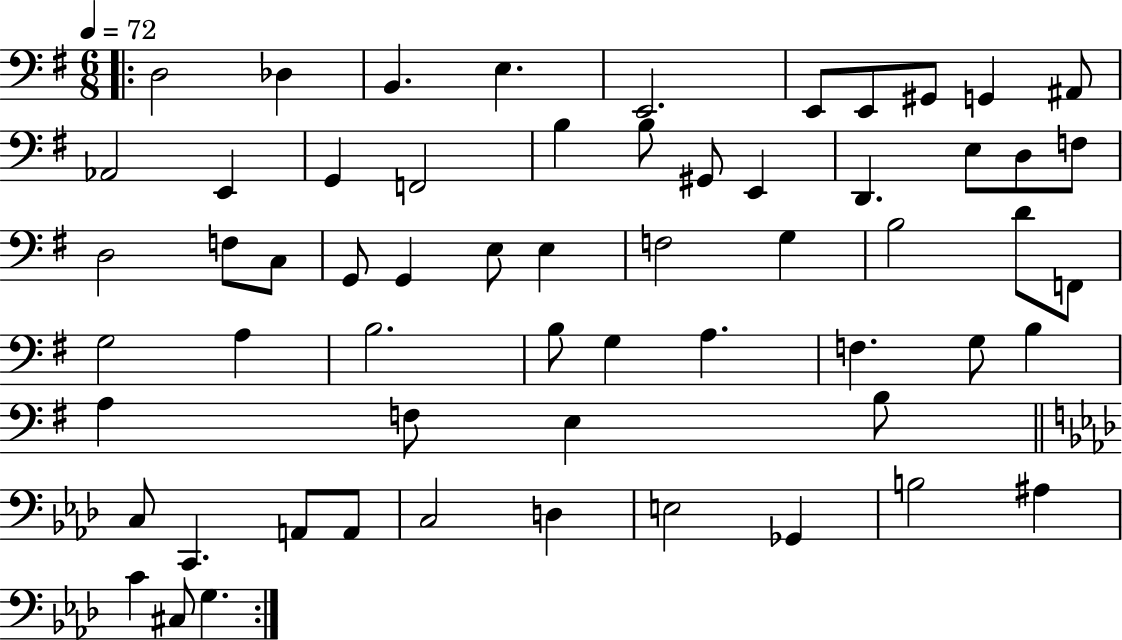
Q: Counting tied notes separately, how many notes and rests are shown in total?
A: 60